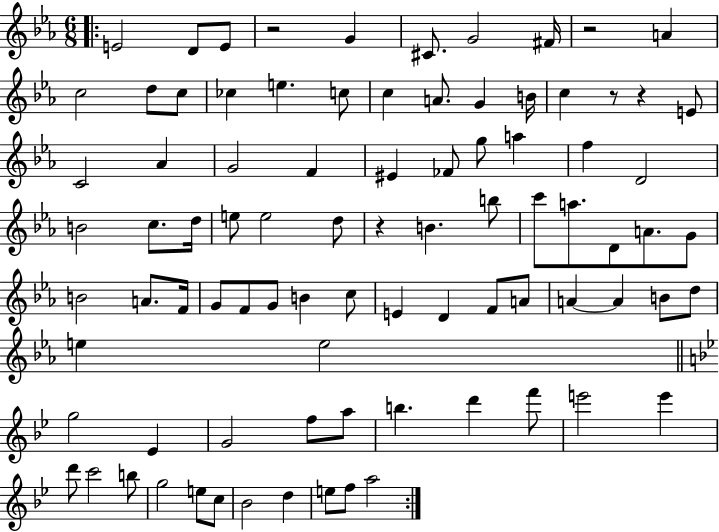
X:1
T:
M:6/8
L:1/8
K:Eb
|: =E4 D =E | z4 G2 | ^C3/2 G4 ^F/2 | z4 =A2 |
c4 d c | _c2 =e3 =c | c2 =A3/2 G2 =B/2 | c2 z z2 =E |
C4 A2 | G4 F2 | ^E2 _F g =a2 | f2 D4 |
=B4 c3/2 d/2 | =e =e4 d | z2 =B3 =b | c' =a3/2 D =A3/2 G |
=B4 =A3/2 F/2 | G F G =B2 c | =E2 D2 F =A | =A2- =A2 =B d |
=e2 =e4 ||
K:Bb
g4 E2 | G4 f a | =b3 d'2 f' | =e'4 =e'2 |
d' c'4 =b | g4 =e c | B4 d2 | =e f a4 :|